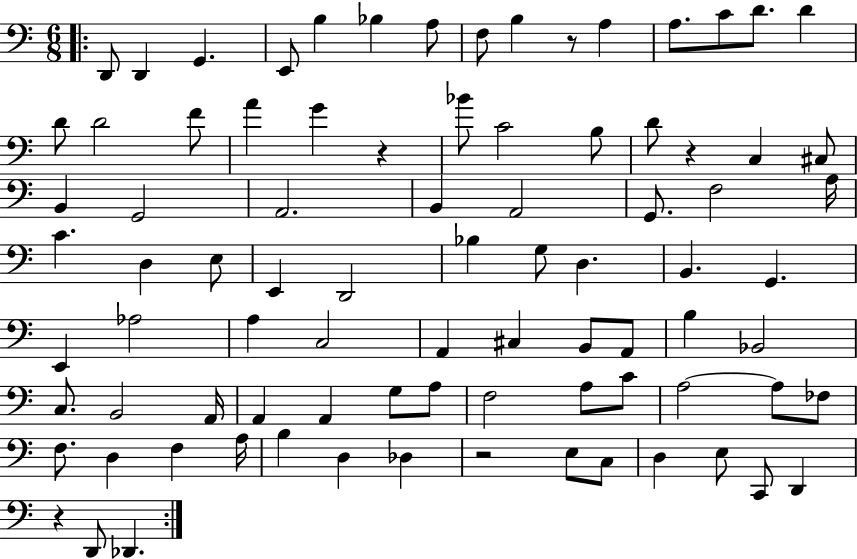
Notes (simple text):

D2/e D2/q G2/q. E2/e B3/q Bb3/q A3/e F3/e B3/q R/e A3/q A3/e. C4/e D4/e. D4/q D4/e D4/h F4/e A4/q G4/q R/q Bb4/e C4/h B3/e D4/e R/q C3/q C#3/e B2/q G2/h A2/h. B2/q A2/h G2/e. F3/h A3/s C4/q. D3/q E3/e E2/q D2/h Bb3/q G3/e D3/q. B2/q. G2/q. E2/q Ab3/h A3/q C3/h A2/q C#3/q B2/e A2/e B3/q Bb2/h C3/e. B2/h A2/s A2/q A2/q G3/e A3/e F3/h A3/e C4/e A3/h A3/e Fb3/e F3/e. D3/q F3/q A3/s B3/q D3/q Db3/q R/h E3/e C3/e D3/q E3/e C2/e D2/q R/q D2/e Db2/q.